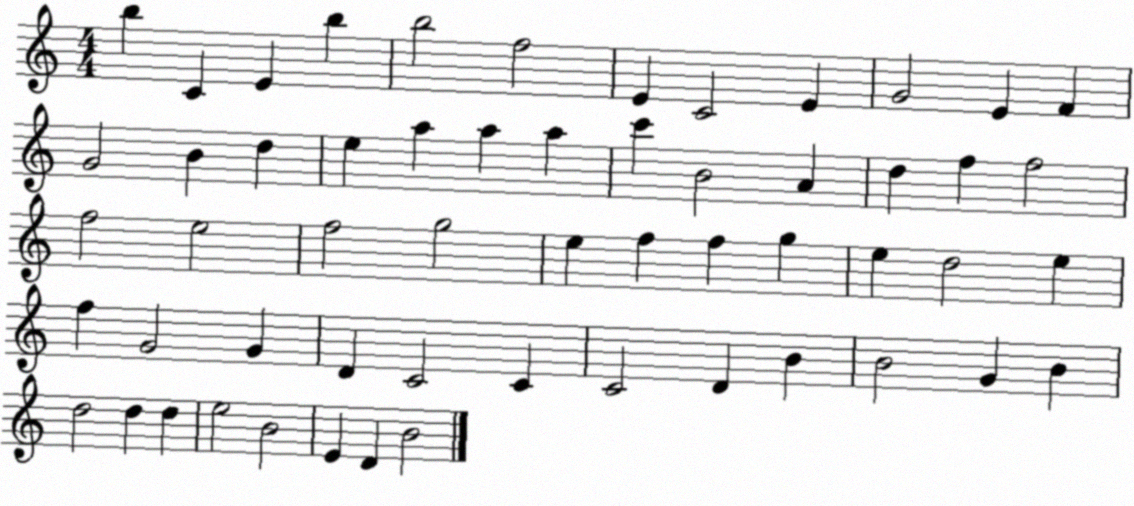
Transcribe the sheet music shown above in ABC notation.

X:1
T:
M:4/4
L:1/8
K:C
b2 C2 E2 b2 | b4 f4 | E2 C4 E2 | G4 E2 F2 |
G4 B2 d2 | e2 a2 a2 a2 | c'2 B4 A2 | d2 f2 f4 |
f4 e4 | f4 g4 | e2 f2 f2 g2 | e2 d4 e2 |
f2 G4 G2 | D2 C4 C2 | C4 D2 B2 | B4 G2 B2 |
d4 d2 d2 | e4 B4 | E2 D2 B4 |]